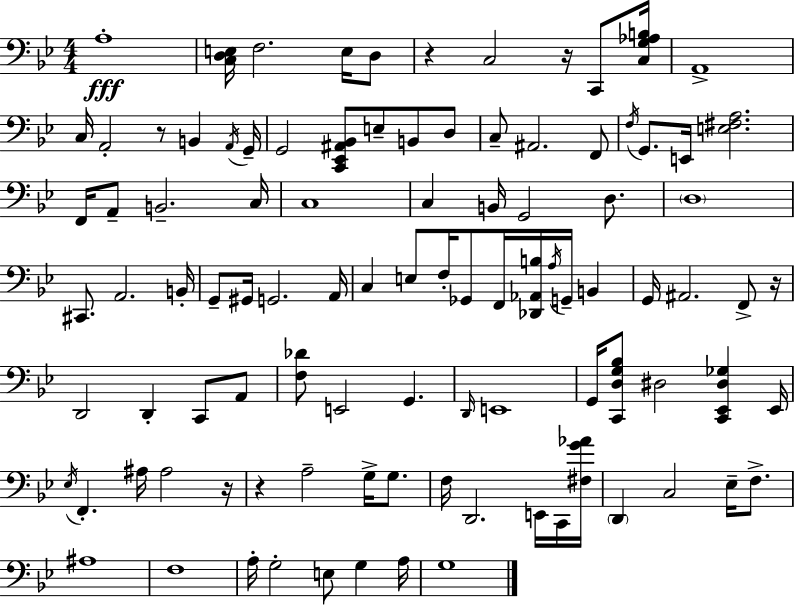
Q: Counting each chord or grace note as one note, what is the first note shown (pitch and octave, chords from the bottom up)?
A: A3